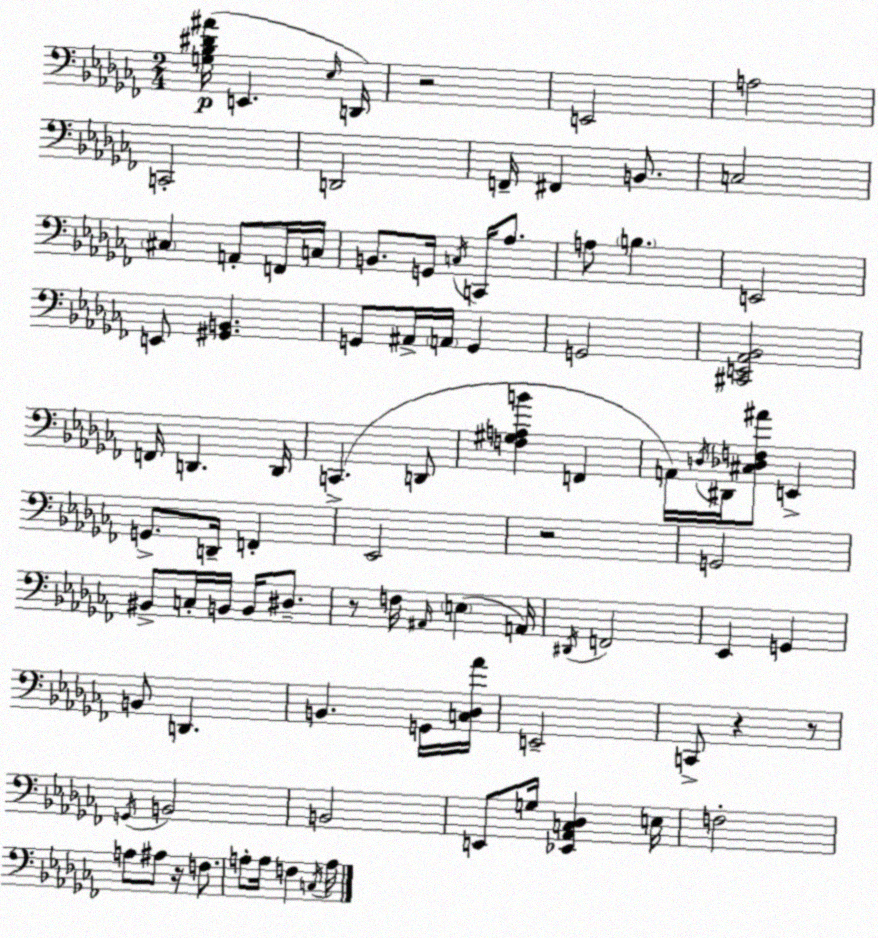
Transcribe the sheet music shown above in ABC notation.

X:1
T:
M:2/4
L:1/8
K:Abm clef=bass
(!p![=G,B,^D^A]/2 =E,,3 {_E,/2} =D,,/2) | z4 | =E,,4 | =A,4 |
.=C,,4 | =D,,4 | !tenuto!=F,,/2 ^F,,2 =B,,3/2 | =C,4 |
^C,2 .=A,, =F,,/2 =C,/2 | =B,,3/2 =G,,/2 {/=C,/2} =C,,/2 A,3/2 | =A, =B,3 | =E,,4 |
=E,, [^G,,=B,,]3 | =G,, !accent!^A,,/2 =A,,/2 =G,,2 | =G,,4 | [^C,,=E,,A,,B,,]4 |
=F,,/2 =D,,3 =D,,/2 | (!accent!=C,,3 =D,, | [=F,^G,=A,=B]2 =F,,2 | =A,,/2) {/=D,/2} ^D,,/2 [^C,_D,=F,^A] !accent!=E,,2 |
!accent!=G,,3/2 !tenuto!=D,,/2 .=F,,2 | E,,4 | z4 | =G,,4 |
!accent!^B,, .=C,/2 =B,,/2 =B,,/2 !tenuto!^D,3/2 | z =F,/2 {^A,,/2} (=E,2 =A,,/2) | {/^D,,/2} =F,,4 | E,,2 =G,,2 |
=B,, =D,,3 | =B,,3 =G,,/2 [=C,D,A]/2 | !tenuto!=E,,4 | !accent!=C,, z2 z |
{/=G,,/2} =B,,4 | =B,,4 | =E,, =G,/2 [_E,,A,,=C,D,]2 =E,/2 | .=F,4 |
=A, ^A, z/2 =F,3/2 | .=A, =A,/2 =F,2 {/=C,/2} =A,/2 |]